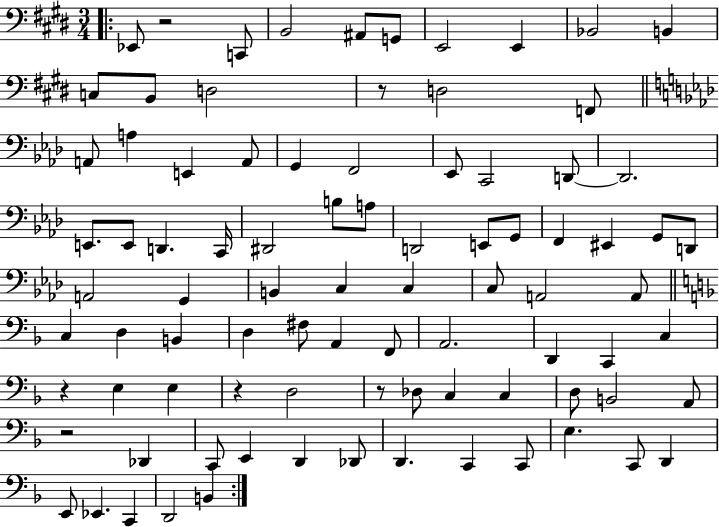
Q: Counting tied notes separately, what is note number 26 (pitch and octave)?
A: E2